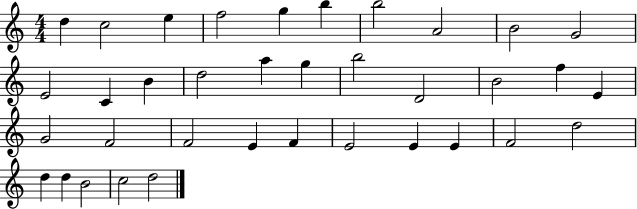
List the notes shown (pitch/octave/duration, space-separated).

D5/q C5/h E5/q F5/h G5/q B5/q B5/h A4/h B4/h G4/h E4/h C4/q B4/q D5/h A5/q G5/q B5/h D4/h B4/h F5/q E4/q G4/h F4/h F4/h E4/q F4/q E4/h E4/q E4/q F4/h D5/h D5/q D5/q B4/h C5/h D5/h